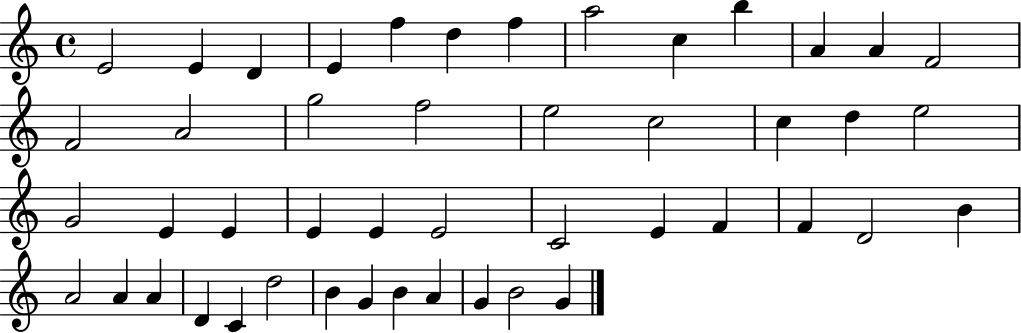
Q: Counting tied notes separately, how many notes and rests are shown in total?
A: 47